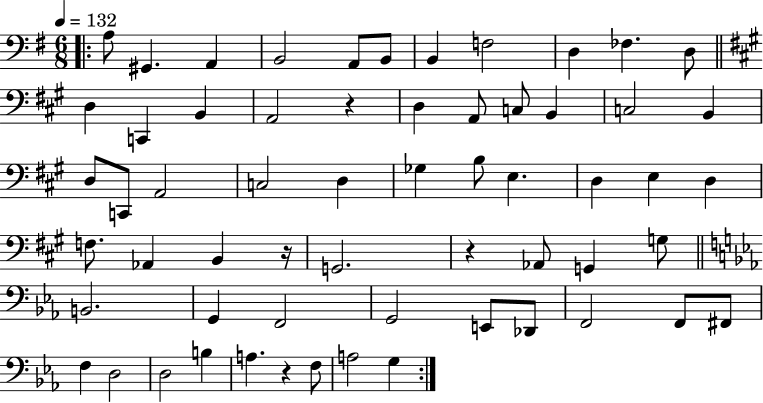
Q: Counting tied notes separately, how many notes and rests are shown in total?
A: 60